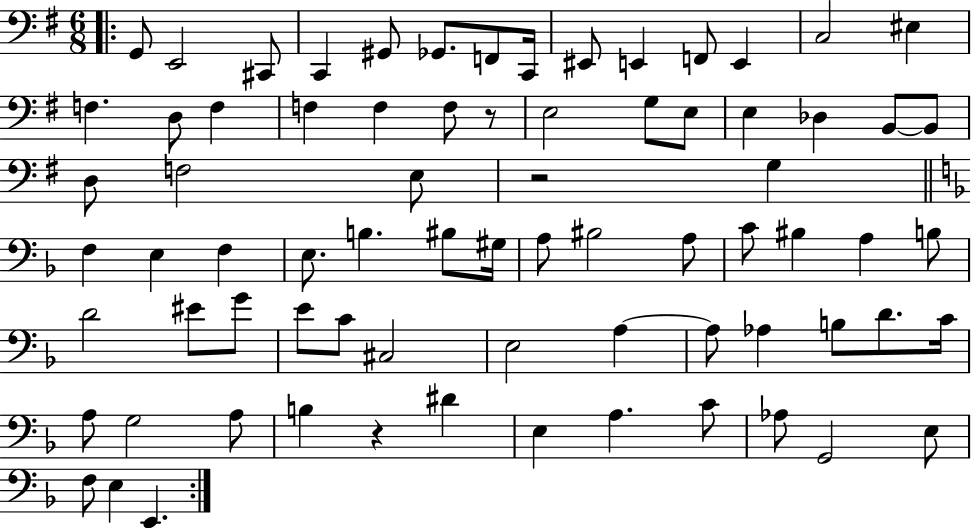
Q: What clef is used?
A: bass